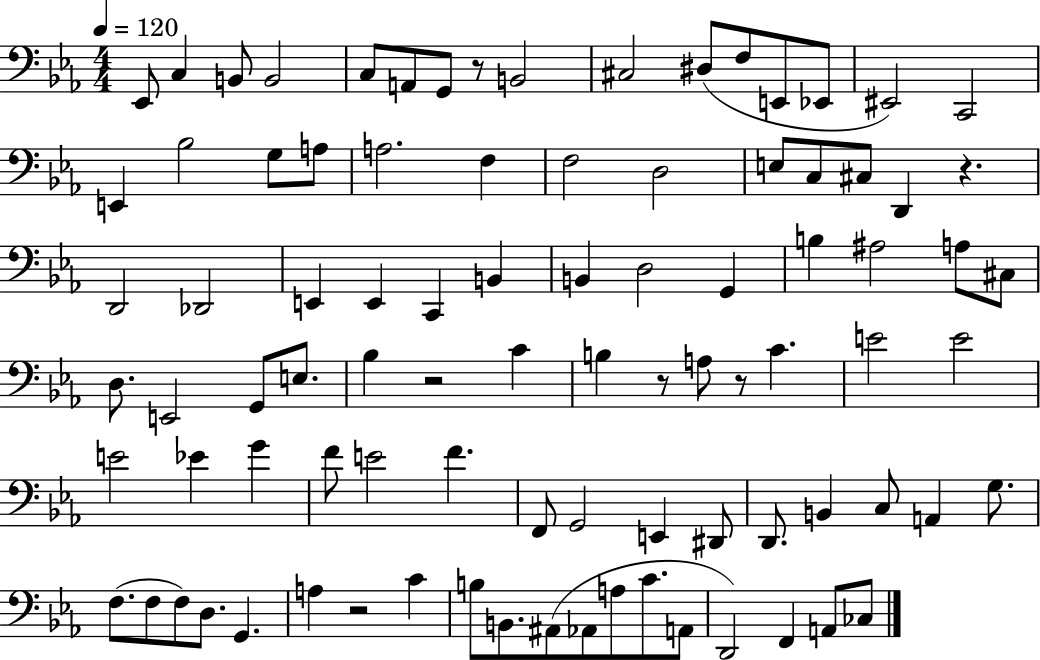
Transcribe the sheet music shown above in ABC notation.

X:1
T:
M:4/4
L:1/8
Q:1/4=120
K:Eb clef=bass
E,, C,2 =B,, =B,,4 | C, =A,, G,, z =B,,4 | ^C,4 (^D, F, =E,, _E,, | ^E,,4) C,,4 |
=E,,2 B,4 G, =A, | =A,6 F,2 | F,4 D,4 | =E, C, ^C, D,,2 z3 |
D,,4 _D,,4 | =E,,2 =E,,2 C,,2 =B,,2 | =B,,2 D,4 G,,2 | =B,2 ^A,4 =A, ^C, |
D,3/2 =E,,4 G,, =E,3/2 | B,2 z4 C2 | =B,2 z =A, z C3 | =E4 =E4 |
=E4 _E2 G2 | F =E4 F3 | F,, G,,4 =E,,2 ^D,, | D,,3/2 =B,,2 C, =A,,2 G,3/2 |
(F,3/2 F, F,) D,3/2 G,,3 | =A,2 z4 C2 | =B, =B,,3/2 (^A,, _A,, =A, C3/2 =A,, | D,,4) F,,2 =A,, _C, |]